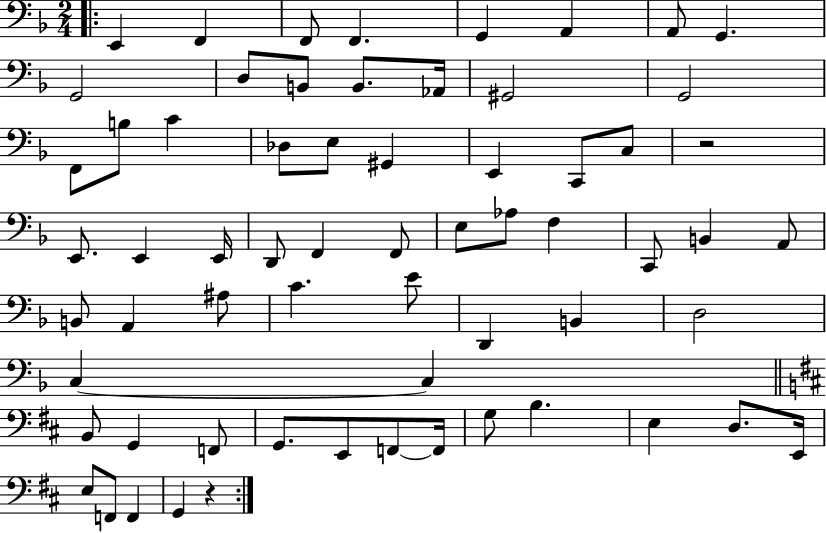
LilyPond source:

{
  \clef bass
  \numericTimeSignature
  \time 2/4
  \key f \major
  \repeat volta 2 { \bar ".|:" e,4 f,4 | f,8 f,4. | g,4 a,4 | a,8 g,4. | \break g,2 | d8 b,8 b,8. aes,16 | gis,2 | g,2 | \break f,8 b8 c'4 | des8 e8 gis,4 | e,4 c,8 c8 | r2 | \break e,8. e,4 e,16 | d,8 f,4 f,8 | e8 aes8 f4 | c,8 b,4 a,8 | \break b,8 a,4 ais8 | c'4. e'8 | d,4 b,4 | d2 | \break c4~ c4 | \bar "||" \break \key d \major b,8 g,4 f,8 | g,8. e,8 f,8~ f,16 | g8 b4. | e4 d8. e,16 | \break e8 f,8 f,4 | g,4 r4 | }
}